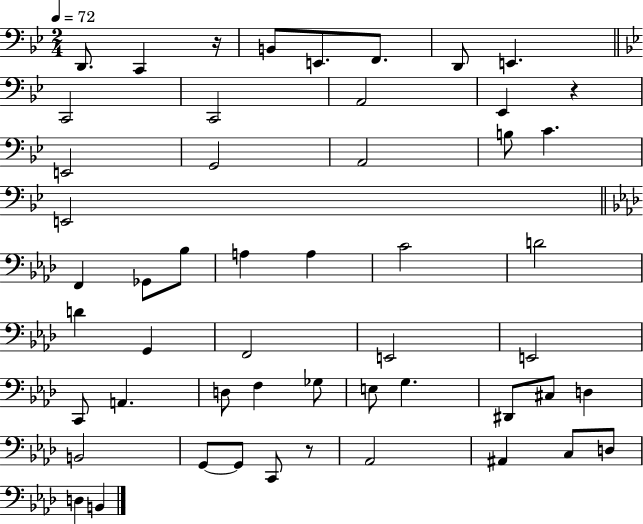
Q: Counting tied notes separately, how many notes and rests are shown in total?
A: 52